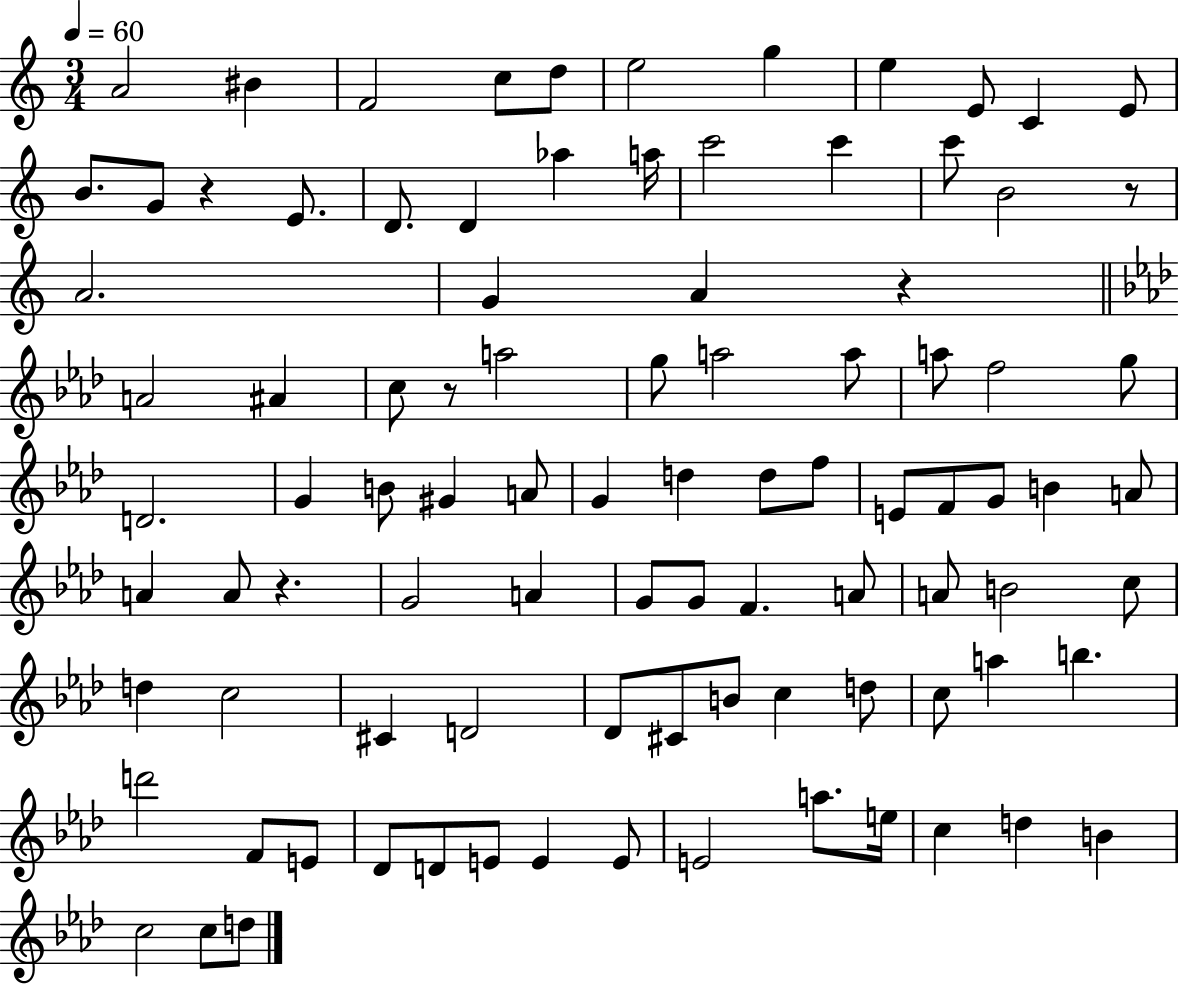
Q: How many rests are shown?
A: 5